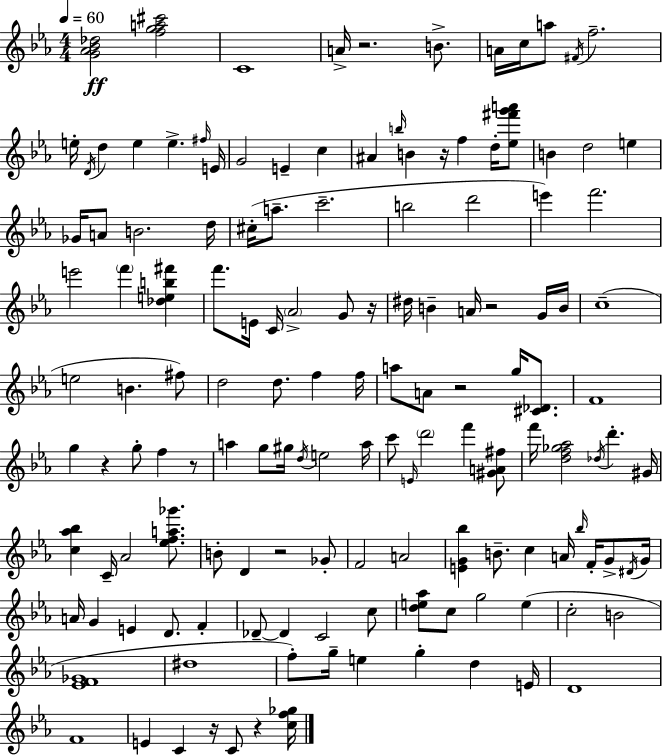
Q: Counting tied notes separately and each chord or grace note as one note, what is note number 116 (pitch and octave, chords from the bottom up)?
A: E5